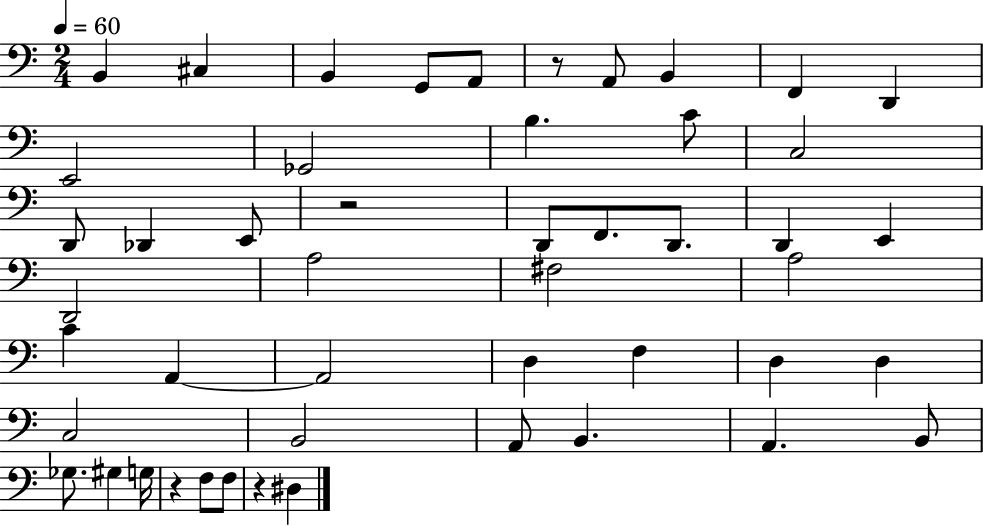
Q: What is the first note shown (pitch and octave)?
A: B2